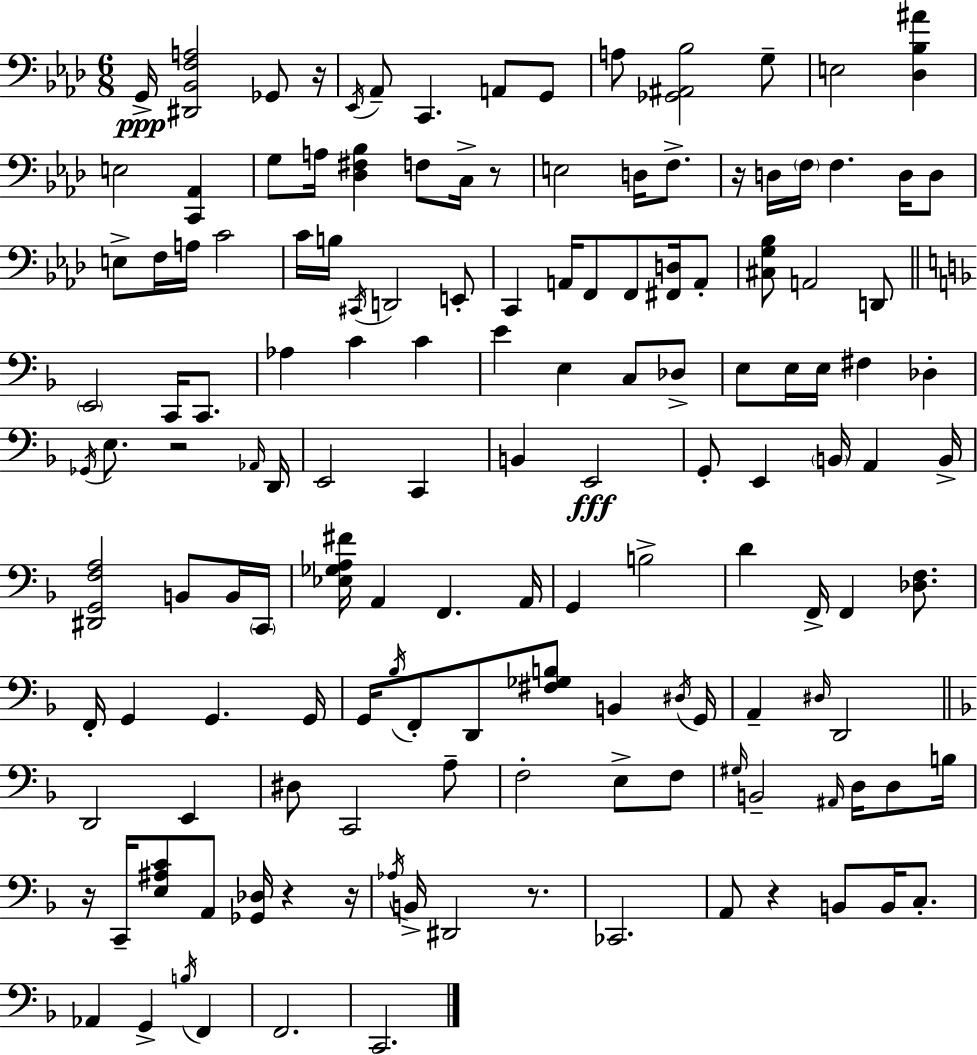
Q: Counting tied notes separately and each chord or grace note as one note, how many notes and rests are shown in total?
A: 144